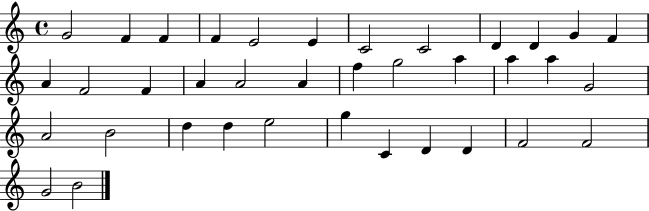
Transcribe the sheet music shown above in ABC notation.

X:1
T:
M:C
L:1/8
K:C
G4 F2 F2 | F2 E4 E2 | C4 C4 | D2 D2 G2 F2 |
A2 F4 F2 | A2 A4 A2 | f2 g4 a2 | a2 a2 G4 |
A4 B4 | d2 d2 e4 | g2 C2 D2 D2 | F4 F4 |
G4 B4 |]